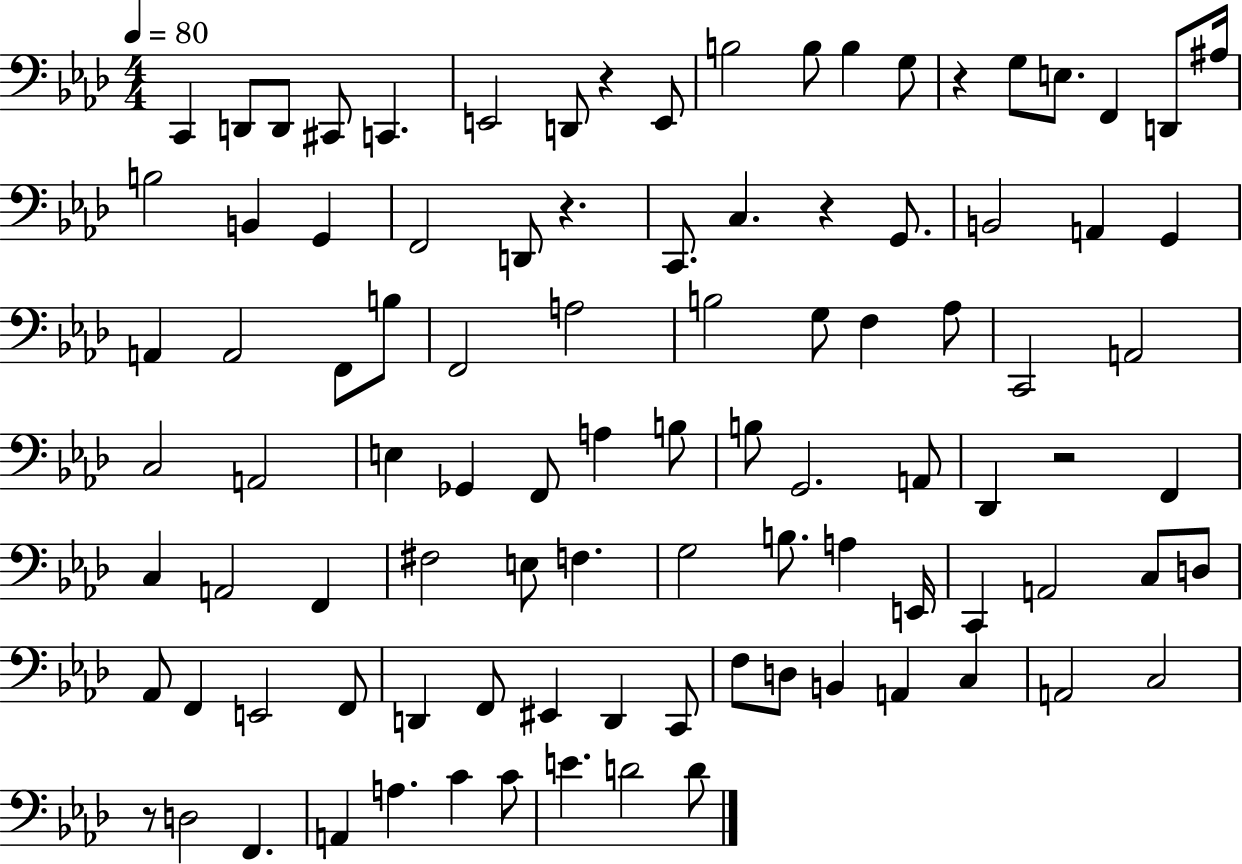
X:1
T:
M:4/4
L:1/8
Q:1/4=80
K:Ab clef=bass
C,,2 =D,, =D,, ^C,, =C,,3 | =E,,4 =D,, z2 =E,, | =B,4 =B, =B,2 G, | z2 G, =E,3/2 F,,2 =D,, ^A,/2 |
=B,4 =B,,2 G,,2 | F,,4 =D,, z3 | C,,3/2 C,3 z2 G,,3/2 | =B,,4 =A,,2 G,,2 |
=A,,2 =A,,4 F,, =B, | F,,4 =A,4 | =B,4 G, F,2 A, | C,,4 =A,,4 |
C,4 =A,,4 | =E,2 _G,,2 F,, =A,2 =B, | =B, G,,6 =A,, | D,,2 z4 F,,2 |
C,2 =A,,4 F,,2 | ^F,4 =E, =F,3 | G,4 =B,3/2 =A,2 =E,,/2 | C,,2 =A,,4 C, =D, |
A,, F,,2 =E,,4 F,, | =D,,2 F,, ^E,,2 =D,,2 C,, | F, =D, =B,,2 =A,,2 C,2 | =A,,4 C,4 |
z =D,4 F,,3 | =A,,2 =A,3 C2 C | =E3 =D4 =D |]